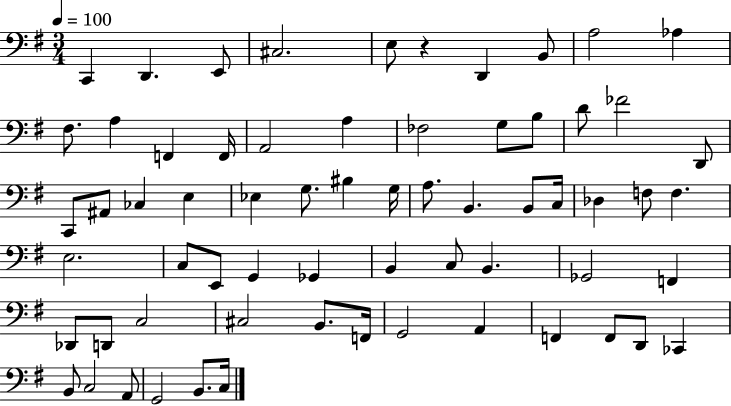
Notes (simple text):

C2/q D2/q. E2/e C#3/h. E3/e R/q D2/q B2/e A3/h Ab3/q F#3/e. A3/q F2/q F2/s A2/h A3/q Fb3/h G3/e B3/e D4/e Fb4/h D2/e C2/e A#2/e Cb3/q E3/q Eb3/q G3/e. B#3/q G3/s A3/e. B2/q. B2/e C3/s Db3/q F3/e F3/q. E3/h. C3/e E2/e G2/q Gb2/q B2/q C3/e B2/q. Gb2/h F2/q Db2/e D2/e C3/h C#3/h B2/e. F2/s G2/h A2/q F2/q F2/e D2/e Cb2/q B2/e C3/h A2/e G2/h B2/e. C3/s